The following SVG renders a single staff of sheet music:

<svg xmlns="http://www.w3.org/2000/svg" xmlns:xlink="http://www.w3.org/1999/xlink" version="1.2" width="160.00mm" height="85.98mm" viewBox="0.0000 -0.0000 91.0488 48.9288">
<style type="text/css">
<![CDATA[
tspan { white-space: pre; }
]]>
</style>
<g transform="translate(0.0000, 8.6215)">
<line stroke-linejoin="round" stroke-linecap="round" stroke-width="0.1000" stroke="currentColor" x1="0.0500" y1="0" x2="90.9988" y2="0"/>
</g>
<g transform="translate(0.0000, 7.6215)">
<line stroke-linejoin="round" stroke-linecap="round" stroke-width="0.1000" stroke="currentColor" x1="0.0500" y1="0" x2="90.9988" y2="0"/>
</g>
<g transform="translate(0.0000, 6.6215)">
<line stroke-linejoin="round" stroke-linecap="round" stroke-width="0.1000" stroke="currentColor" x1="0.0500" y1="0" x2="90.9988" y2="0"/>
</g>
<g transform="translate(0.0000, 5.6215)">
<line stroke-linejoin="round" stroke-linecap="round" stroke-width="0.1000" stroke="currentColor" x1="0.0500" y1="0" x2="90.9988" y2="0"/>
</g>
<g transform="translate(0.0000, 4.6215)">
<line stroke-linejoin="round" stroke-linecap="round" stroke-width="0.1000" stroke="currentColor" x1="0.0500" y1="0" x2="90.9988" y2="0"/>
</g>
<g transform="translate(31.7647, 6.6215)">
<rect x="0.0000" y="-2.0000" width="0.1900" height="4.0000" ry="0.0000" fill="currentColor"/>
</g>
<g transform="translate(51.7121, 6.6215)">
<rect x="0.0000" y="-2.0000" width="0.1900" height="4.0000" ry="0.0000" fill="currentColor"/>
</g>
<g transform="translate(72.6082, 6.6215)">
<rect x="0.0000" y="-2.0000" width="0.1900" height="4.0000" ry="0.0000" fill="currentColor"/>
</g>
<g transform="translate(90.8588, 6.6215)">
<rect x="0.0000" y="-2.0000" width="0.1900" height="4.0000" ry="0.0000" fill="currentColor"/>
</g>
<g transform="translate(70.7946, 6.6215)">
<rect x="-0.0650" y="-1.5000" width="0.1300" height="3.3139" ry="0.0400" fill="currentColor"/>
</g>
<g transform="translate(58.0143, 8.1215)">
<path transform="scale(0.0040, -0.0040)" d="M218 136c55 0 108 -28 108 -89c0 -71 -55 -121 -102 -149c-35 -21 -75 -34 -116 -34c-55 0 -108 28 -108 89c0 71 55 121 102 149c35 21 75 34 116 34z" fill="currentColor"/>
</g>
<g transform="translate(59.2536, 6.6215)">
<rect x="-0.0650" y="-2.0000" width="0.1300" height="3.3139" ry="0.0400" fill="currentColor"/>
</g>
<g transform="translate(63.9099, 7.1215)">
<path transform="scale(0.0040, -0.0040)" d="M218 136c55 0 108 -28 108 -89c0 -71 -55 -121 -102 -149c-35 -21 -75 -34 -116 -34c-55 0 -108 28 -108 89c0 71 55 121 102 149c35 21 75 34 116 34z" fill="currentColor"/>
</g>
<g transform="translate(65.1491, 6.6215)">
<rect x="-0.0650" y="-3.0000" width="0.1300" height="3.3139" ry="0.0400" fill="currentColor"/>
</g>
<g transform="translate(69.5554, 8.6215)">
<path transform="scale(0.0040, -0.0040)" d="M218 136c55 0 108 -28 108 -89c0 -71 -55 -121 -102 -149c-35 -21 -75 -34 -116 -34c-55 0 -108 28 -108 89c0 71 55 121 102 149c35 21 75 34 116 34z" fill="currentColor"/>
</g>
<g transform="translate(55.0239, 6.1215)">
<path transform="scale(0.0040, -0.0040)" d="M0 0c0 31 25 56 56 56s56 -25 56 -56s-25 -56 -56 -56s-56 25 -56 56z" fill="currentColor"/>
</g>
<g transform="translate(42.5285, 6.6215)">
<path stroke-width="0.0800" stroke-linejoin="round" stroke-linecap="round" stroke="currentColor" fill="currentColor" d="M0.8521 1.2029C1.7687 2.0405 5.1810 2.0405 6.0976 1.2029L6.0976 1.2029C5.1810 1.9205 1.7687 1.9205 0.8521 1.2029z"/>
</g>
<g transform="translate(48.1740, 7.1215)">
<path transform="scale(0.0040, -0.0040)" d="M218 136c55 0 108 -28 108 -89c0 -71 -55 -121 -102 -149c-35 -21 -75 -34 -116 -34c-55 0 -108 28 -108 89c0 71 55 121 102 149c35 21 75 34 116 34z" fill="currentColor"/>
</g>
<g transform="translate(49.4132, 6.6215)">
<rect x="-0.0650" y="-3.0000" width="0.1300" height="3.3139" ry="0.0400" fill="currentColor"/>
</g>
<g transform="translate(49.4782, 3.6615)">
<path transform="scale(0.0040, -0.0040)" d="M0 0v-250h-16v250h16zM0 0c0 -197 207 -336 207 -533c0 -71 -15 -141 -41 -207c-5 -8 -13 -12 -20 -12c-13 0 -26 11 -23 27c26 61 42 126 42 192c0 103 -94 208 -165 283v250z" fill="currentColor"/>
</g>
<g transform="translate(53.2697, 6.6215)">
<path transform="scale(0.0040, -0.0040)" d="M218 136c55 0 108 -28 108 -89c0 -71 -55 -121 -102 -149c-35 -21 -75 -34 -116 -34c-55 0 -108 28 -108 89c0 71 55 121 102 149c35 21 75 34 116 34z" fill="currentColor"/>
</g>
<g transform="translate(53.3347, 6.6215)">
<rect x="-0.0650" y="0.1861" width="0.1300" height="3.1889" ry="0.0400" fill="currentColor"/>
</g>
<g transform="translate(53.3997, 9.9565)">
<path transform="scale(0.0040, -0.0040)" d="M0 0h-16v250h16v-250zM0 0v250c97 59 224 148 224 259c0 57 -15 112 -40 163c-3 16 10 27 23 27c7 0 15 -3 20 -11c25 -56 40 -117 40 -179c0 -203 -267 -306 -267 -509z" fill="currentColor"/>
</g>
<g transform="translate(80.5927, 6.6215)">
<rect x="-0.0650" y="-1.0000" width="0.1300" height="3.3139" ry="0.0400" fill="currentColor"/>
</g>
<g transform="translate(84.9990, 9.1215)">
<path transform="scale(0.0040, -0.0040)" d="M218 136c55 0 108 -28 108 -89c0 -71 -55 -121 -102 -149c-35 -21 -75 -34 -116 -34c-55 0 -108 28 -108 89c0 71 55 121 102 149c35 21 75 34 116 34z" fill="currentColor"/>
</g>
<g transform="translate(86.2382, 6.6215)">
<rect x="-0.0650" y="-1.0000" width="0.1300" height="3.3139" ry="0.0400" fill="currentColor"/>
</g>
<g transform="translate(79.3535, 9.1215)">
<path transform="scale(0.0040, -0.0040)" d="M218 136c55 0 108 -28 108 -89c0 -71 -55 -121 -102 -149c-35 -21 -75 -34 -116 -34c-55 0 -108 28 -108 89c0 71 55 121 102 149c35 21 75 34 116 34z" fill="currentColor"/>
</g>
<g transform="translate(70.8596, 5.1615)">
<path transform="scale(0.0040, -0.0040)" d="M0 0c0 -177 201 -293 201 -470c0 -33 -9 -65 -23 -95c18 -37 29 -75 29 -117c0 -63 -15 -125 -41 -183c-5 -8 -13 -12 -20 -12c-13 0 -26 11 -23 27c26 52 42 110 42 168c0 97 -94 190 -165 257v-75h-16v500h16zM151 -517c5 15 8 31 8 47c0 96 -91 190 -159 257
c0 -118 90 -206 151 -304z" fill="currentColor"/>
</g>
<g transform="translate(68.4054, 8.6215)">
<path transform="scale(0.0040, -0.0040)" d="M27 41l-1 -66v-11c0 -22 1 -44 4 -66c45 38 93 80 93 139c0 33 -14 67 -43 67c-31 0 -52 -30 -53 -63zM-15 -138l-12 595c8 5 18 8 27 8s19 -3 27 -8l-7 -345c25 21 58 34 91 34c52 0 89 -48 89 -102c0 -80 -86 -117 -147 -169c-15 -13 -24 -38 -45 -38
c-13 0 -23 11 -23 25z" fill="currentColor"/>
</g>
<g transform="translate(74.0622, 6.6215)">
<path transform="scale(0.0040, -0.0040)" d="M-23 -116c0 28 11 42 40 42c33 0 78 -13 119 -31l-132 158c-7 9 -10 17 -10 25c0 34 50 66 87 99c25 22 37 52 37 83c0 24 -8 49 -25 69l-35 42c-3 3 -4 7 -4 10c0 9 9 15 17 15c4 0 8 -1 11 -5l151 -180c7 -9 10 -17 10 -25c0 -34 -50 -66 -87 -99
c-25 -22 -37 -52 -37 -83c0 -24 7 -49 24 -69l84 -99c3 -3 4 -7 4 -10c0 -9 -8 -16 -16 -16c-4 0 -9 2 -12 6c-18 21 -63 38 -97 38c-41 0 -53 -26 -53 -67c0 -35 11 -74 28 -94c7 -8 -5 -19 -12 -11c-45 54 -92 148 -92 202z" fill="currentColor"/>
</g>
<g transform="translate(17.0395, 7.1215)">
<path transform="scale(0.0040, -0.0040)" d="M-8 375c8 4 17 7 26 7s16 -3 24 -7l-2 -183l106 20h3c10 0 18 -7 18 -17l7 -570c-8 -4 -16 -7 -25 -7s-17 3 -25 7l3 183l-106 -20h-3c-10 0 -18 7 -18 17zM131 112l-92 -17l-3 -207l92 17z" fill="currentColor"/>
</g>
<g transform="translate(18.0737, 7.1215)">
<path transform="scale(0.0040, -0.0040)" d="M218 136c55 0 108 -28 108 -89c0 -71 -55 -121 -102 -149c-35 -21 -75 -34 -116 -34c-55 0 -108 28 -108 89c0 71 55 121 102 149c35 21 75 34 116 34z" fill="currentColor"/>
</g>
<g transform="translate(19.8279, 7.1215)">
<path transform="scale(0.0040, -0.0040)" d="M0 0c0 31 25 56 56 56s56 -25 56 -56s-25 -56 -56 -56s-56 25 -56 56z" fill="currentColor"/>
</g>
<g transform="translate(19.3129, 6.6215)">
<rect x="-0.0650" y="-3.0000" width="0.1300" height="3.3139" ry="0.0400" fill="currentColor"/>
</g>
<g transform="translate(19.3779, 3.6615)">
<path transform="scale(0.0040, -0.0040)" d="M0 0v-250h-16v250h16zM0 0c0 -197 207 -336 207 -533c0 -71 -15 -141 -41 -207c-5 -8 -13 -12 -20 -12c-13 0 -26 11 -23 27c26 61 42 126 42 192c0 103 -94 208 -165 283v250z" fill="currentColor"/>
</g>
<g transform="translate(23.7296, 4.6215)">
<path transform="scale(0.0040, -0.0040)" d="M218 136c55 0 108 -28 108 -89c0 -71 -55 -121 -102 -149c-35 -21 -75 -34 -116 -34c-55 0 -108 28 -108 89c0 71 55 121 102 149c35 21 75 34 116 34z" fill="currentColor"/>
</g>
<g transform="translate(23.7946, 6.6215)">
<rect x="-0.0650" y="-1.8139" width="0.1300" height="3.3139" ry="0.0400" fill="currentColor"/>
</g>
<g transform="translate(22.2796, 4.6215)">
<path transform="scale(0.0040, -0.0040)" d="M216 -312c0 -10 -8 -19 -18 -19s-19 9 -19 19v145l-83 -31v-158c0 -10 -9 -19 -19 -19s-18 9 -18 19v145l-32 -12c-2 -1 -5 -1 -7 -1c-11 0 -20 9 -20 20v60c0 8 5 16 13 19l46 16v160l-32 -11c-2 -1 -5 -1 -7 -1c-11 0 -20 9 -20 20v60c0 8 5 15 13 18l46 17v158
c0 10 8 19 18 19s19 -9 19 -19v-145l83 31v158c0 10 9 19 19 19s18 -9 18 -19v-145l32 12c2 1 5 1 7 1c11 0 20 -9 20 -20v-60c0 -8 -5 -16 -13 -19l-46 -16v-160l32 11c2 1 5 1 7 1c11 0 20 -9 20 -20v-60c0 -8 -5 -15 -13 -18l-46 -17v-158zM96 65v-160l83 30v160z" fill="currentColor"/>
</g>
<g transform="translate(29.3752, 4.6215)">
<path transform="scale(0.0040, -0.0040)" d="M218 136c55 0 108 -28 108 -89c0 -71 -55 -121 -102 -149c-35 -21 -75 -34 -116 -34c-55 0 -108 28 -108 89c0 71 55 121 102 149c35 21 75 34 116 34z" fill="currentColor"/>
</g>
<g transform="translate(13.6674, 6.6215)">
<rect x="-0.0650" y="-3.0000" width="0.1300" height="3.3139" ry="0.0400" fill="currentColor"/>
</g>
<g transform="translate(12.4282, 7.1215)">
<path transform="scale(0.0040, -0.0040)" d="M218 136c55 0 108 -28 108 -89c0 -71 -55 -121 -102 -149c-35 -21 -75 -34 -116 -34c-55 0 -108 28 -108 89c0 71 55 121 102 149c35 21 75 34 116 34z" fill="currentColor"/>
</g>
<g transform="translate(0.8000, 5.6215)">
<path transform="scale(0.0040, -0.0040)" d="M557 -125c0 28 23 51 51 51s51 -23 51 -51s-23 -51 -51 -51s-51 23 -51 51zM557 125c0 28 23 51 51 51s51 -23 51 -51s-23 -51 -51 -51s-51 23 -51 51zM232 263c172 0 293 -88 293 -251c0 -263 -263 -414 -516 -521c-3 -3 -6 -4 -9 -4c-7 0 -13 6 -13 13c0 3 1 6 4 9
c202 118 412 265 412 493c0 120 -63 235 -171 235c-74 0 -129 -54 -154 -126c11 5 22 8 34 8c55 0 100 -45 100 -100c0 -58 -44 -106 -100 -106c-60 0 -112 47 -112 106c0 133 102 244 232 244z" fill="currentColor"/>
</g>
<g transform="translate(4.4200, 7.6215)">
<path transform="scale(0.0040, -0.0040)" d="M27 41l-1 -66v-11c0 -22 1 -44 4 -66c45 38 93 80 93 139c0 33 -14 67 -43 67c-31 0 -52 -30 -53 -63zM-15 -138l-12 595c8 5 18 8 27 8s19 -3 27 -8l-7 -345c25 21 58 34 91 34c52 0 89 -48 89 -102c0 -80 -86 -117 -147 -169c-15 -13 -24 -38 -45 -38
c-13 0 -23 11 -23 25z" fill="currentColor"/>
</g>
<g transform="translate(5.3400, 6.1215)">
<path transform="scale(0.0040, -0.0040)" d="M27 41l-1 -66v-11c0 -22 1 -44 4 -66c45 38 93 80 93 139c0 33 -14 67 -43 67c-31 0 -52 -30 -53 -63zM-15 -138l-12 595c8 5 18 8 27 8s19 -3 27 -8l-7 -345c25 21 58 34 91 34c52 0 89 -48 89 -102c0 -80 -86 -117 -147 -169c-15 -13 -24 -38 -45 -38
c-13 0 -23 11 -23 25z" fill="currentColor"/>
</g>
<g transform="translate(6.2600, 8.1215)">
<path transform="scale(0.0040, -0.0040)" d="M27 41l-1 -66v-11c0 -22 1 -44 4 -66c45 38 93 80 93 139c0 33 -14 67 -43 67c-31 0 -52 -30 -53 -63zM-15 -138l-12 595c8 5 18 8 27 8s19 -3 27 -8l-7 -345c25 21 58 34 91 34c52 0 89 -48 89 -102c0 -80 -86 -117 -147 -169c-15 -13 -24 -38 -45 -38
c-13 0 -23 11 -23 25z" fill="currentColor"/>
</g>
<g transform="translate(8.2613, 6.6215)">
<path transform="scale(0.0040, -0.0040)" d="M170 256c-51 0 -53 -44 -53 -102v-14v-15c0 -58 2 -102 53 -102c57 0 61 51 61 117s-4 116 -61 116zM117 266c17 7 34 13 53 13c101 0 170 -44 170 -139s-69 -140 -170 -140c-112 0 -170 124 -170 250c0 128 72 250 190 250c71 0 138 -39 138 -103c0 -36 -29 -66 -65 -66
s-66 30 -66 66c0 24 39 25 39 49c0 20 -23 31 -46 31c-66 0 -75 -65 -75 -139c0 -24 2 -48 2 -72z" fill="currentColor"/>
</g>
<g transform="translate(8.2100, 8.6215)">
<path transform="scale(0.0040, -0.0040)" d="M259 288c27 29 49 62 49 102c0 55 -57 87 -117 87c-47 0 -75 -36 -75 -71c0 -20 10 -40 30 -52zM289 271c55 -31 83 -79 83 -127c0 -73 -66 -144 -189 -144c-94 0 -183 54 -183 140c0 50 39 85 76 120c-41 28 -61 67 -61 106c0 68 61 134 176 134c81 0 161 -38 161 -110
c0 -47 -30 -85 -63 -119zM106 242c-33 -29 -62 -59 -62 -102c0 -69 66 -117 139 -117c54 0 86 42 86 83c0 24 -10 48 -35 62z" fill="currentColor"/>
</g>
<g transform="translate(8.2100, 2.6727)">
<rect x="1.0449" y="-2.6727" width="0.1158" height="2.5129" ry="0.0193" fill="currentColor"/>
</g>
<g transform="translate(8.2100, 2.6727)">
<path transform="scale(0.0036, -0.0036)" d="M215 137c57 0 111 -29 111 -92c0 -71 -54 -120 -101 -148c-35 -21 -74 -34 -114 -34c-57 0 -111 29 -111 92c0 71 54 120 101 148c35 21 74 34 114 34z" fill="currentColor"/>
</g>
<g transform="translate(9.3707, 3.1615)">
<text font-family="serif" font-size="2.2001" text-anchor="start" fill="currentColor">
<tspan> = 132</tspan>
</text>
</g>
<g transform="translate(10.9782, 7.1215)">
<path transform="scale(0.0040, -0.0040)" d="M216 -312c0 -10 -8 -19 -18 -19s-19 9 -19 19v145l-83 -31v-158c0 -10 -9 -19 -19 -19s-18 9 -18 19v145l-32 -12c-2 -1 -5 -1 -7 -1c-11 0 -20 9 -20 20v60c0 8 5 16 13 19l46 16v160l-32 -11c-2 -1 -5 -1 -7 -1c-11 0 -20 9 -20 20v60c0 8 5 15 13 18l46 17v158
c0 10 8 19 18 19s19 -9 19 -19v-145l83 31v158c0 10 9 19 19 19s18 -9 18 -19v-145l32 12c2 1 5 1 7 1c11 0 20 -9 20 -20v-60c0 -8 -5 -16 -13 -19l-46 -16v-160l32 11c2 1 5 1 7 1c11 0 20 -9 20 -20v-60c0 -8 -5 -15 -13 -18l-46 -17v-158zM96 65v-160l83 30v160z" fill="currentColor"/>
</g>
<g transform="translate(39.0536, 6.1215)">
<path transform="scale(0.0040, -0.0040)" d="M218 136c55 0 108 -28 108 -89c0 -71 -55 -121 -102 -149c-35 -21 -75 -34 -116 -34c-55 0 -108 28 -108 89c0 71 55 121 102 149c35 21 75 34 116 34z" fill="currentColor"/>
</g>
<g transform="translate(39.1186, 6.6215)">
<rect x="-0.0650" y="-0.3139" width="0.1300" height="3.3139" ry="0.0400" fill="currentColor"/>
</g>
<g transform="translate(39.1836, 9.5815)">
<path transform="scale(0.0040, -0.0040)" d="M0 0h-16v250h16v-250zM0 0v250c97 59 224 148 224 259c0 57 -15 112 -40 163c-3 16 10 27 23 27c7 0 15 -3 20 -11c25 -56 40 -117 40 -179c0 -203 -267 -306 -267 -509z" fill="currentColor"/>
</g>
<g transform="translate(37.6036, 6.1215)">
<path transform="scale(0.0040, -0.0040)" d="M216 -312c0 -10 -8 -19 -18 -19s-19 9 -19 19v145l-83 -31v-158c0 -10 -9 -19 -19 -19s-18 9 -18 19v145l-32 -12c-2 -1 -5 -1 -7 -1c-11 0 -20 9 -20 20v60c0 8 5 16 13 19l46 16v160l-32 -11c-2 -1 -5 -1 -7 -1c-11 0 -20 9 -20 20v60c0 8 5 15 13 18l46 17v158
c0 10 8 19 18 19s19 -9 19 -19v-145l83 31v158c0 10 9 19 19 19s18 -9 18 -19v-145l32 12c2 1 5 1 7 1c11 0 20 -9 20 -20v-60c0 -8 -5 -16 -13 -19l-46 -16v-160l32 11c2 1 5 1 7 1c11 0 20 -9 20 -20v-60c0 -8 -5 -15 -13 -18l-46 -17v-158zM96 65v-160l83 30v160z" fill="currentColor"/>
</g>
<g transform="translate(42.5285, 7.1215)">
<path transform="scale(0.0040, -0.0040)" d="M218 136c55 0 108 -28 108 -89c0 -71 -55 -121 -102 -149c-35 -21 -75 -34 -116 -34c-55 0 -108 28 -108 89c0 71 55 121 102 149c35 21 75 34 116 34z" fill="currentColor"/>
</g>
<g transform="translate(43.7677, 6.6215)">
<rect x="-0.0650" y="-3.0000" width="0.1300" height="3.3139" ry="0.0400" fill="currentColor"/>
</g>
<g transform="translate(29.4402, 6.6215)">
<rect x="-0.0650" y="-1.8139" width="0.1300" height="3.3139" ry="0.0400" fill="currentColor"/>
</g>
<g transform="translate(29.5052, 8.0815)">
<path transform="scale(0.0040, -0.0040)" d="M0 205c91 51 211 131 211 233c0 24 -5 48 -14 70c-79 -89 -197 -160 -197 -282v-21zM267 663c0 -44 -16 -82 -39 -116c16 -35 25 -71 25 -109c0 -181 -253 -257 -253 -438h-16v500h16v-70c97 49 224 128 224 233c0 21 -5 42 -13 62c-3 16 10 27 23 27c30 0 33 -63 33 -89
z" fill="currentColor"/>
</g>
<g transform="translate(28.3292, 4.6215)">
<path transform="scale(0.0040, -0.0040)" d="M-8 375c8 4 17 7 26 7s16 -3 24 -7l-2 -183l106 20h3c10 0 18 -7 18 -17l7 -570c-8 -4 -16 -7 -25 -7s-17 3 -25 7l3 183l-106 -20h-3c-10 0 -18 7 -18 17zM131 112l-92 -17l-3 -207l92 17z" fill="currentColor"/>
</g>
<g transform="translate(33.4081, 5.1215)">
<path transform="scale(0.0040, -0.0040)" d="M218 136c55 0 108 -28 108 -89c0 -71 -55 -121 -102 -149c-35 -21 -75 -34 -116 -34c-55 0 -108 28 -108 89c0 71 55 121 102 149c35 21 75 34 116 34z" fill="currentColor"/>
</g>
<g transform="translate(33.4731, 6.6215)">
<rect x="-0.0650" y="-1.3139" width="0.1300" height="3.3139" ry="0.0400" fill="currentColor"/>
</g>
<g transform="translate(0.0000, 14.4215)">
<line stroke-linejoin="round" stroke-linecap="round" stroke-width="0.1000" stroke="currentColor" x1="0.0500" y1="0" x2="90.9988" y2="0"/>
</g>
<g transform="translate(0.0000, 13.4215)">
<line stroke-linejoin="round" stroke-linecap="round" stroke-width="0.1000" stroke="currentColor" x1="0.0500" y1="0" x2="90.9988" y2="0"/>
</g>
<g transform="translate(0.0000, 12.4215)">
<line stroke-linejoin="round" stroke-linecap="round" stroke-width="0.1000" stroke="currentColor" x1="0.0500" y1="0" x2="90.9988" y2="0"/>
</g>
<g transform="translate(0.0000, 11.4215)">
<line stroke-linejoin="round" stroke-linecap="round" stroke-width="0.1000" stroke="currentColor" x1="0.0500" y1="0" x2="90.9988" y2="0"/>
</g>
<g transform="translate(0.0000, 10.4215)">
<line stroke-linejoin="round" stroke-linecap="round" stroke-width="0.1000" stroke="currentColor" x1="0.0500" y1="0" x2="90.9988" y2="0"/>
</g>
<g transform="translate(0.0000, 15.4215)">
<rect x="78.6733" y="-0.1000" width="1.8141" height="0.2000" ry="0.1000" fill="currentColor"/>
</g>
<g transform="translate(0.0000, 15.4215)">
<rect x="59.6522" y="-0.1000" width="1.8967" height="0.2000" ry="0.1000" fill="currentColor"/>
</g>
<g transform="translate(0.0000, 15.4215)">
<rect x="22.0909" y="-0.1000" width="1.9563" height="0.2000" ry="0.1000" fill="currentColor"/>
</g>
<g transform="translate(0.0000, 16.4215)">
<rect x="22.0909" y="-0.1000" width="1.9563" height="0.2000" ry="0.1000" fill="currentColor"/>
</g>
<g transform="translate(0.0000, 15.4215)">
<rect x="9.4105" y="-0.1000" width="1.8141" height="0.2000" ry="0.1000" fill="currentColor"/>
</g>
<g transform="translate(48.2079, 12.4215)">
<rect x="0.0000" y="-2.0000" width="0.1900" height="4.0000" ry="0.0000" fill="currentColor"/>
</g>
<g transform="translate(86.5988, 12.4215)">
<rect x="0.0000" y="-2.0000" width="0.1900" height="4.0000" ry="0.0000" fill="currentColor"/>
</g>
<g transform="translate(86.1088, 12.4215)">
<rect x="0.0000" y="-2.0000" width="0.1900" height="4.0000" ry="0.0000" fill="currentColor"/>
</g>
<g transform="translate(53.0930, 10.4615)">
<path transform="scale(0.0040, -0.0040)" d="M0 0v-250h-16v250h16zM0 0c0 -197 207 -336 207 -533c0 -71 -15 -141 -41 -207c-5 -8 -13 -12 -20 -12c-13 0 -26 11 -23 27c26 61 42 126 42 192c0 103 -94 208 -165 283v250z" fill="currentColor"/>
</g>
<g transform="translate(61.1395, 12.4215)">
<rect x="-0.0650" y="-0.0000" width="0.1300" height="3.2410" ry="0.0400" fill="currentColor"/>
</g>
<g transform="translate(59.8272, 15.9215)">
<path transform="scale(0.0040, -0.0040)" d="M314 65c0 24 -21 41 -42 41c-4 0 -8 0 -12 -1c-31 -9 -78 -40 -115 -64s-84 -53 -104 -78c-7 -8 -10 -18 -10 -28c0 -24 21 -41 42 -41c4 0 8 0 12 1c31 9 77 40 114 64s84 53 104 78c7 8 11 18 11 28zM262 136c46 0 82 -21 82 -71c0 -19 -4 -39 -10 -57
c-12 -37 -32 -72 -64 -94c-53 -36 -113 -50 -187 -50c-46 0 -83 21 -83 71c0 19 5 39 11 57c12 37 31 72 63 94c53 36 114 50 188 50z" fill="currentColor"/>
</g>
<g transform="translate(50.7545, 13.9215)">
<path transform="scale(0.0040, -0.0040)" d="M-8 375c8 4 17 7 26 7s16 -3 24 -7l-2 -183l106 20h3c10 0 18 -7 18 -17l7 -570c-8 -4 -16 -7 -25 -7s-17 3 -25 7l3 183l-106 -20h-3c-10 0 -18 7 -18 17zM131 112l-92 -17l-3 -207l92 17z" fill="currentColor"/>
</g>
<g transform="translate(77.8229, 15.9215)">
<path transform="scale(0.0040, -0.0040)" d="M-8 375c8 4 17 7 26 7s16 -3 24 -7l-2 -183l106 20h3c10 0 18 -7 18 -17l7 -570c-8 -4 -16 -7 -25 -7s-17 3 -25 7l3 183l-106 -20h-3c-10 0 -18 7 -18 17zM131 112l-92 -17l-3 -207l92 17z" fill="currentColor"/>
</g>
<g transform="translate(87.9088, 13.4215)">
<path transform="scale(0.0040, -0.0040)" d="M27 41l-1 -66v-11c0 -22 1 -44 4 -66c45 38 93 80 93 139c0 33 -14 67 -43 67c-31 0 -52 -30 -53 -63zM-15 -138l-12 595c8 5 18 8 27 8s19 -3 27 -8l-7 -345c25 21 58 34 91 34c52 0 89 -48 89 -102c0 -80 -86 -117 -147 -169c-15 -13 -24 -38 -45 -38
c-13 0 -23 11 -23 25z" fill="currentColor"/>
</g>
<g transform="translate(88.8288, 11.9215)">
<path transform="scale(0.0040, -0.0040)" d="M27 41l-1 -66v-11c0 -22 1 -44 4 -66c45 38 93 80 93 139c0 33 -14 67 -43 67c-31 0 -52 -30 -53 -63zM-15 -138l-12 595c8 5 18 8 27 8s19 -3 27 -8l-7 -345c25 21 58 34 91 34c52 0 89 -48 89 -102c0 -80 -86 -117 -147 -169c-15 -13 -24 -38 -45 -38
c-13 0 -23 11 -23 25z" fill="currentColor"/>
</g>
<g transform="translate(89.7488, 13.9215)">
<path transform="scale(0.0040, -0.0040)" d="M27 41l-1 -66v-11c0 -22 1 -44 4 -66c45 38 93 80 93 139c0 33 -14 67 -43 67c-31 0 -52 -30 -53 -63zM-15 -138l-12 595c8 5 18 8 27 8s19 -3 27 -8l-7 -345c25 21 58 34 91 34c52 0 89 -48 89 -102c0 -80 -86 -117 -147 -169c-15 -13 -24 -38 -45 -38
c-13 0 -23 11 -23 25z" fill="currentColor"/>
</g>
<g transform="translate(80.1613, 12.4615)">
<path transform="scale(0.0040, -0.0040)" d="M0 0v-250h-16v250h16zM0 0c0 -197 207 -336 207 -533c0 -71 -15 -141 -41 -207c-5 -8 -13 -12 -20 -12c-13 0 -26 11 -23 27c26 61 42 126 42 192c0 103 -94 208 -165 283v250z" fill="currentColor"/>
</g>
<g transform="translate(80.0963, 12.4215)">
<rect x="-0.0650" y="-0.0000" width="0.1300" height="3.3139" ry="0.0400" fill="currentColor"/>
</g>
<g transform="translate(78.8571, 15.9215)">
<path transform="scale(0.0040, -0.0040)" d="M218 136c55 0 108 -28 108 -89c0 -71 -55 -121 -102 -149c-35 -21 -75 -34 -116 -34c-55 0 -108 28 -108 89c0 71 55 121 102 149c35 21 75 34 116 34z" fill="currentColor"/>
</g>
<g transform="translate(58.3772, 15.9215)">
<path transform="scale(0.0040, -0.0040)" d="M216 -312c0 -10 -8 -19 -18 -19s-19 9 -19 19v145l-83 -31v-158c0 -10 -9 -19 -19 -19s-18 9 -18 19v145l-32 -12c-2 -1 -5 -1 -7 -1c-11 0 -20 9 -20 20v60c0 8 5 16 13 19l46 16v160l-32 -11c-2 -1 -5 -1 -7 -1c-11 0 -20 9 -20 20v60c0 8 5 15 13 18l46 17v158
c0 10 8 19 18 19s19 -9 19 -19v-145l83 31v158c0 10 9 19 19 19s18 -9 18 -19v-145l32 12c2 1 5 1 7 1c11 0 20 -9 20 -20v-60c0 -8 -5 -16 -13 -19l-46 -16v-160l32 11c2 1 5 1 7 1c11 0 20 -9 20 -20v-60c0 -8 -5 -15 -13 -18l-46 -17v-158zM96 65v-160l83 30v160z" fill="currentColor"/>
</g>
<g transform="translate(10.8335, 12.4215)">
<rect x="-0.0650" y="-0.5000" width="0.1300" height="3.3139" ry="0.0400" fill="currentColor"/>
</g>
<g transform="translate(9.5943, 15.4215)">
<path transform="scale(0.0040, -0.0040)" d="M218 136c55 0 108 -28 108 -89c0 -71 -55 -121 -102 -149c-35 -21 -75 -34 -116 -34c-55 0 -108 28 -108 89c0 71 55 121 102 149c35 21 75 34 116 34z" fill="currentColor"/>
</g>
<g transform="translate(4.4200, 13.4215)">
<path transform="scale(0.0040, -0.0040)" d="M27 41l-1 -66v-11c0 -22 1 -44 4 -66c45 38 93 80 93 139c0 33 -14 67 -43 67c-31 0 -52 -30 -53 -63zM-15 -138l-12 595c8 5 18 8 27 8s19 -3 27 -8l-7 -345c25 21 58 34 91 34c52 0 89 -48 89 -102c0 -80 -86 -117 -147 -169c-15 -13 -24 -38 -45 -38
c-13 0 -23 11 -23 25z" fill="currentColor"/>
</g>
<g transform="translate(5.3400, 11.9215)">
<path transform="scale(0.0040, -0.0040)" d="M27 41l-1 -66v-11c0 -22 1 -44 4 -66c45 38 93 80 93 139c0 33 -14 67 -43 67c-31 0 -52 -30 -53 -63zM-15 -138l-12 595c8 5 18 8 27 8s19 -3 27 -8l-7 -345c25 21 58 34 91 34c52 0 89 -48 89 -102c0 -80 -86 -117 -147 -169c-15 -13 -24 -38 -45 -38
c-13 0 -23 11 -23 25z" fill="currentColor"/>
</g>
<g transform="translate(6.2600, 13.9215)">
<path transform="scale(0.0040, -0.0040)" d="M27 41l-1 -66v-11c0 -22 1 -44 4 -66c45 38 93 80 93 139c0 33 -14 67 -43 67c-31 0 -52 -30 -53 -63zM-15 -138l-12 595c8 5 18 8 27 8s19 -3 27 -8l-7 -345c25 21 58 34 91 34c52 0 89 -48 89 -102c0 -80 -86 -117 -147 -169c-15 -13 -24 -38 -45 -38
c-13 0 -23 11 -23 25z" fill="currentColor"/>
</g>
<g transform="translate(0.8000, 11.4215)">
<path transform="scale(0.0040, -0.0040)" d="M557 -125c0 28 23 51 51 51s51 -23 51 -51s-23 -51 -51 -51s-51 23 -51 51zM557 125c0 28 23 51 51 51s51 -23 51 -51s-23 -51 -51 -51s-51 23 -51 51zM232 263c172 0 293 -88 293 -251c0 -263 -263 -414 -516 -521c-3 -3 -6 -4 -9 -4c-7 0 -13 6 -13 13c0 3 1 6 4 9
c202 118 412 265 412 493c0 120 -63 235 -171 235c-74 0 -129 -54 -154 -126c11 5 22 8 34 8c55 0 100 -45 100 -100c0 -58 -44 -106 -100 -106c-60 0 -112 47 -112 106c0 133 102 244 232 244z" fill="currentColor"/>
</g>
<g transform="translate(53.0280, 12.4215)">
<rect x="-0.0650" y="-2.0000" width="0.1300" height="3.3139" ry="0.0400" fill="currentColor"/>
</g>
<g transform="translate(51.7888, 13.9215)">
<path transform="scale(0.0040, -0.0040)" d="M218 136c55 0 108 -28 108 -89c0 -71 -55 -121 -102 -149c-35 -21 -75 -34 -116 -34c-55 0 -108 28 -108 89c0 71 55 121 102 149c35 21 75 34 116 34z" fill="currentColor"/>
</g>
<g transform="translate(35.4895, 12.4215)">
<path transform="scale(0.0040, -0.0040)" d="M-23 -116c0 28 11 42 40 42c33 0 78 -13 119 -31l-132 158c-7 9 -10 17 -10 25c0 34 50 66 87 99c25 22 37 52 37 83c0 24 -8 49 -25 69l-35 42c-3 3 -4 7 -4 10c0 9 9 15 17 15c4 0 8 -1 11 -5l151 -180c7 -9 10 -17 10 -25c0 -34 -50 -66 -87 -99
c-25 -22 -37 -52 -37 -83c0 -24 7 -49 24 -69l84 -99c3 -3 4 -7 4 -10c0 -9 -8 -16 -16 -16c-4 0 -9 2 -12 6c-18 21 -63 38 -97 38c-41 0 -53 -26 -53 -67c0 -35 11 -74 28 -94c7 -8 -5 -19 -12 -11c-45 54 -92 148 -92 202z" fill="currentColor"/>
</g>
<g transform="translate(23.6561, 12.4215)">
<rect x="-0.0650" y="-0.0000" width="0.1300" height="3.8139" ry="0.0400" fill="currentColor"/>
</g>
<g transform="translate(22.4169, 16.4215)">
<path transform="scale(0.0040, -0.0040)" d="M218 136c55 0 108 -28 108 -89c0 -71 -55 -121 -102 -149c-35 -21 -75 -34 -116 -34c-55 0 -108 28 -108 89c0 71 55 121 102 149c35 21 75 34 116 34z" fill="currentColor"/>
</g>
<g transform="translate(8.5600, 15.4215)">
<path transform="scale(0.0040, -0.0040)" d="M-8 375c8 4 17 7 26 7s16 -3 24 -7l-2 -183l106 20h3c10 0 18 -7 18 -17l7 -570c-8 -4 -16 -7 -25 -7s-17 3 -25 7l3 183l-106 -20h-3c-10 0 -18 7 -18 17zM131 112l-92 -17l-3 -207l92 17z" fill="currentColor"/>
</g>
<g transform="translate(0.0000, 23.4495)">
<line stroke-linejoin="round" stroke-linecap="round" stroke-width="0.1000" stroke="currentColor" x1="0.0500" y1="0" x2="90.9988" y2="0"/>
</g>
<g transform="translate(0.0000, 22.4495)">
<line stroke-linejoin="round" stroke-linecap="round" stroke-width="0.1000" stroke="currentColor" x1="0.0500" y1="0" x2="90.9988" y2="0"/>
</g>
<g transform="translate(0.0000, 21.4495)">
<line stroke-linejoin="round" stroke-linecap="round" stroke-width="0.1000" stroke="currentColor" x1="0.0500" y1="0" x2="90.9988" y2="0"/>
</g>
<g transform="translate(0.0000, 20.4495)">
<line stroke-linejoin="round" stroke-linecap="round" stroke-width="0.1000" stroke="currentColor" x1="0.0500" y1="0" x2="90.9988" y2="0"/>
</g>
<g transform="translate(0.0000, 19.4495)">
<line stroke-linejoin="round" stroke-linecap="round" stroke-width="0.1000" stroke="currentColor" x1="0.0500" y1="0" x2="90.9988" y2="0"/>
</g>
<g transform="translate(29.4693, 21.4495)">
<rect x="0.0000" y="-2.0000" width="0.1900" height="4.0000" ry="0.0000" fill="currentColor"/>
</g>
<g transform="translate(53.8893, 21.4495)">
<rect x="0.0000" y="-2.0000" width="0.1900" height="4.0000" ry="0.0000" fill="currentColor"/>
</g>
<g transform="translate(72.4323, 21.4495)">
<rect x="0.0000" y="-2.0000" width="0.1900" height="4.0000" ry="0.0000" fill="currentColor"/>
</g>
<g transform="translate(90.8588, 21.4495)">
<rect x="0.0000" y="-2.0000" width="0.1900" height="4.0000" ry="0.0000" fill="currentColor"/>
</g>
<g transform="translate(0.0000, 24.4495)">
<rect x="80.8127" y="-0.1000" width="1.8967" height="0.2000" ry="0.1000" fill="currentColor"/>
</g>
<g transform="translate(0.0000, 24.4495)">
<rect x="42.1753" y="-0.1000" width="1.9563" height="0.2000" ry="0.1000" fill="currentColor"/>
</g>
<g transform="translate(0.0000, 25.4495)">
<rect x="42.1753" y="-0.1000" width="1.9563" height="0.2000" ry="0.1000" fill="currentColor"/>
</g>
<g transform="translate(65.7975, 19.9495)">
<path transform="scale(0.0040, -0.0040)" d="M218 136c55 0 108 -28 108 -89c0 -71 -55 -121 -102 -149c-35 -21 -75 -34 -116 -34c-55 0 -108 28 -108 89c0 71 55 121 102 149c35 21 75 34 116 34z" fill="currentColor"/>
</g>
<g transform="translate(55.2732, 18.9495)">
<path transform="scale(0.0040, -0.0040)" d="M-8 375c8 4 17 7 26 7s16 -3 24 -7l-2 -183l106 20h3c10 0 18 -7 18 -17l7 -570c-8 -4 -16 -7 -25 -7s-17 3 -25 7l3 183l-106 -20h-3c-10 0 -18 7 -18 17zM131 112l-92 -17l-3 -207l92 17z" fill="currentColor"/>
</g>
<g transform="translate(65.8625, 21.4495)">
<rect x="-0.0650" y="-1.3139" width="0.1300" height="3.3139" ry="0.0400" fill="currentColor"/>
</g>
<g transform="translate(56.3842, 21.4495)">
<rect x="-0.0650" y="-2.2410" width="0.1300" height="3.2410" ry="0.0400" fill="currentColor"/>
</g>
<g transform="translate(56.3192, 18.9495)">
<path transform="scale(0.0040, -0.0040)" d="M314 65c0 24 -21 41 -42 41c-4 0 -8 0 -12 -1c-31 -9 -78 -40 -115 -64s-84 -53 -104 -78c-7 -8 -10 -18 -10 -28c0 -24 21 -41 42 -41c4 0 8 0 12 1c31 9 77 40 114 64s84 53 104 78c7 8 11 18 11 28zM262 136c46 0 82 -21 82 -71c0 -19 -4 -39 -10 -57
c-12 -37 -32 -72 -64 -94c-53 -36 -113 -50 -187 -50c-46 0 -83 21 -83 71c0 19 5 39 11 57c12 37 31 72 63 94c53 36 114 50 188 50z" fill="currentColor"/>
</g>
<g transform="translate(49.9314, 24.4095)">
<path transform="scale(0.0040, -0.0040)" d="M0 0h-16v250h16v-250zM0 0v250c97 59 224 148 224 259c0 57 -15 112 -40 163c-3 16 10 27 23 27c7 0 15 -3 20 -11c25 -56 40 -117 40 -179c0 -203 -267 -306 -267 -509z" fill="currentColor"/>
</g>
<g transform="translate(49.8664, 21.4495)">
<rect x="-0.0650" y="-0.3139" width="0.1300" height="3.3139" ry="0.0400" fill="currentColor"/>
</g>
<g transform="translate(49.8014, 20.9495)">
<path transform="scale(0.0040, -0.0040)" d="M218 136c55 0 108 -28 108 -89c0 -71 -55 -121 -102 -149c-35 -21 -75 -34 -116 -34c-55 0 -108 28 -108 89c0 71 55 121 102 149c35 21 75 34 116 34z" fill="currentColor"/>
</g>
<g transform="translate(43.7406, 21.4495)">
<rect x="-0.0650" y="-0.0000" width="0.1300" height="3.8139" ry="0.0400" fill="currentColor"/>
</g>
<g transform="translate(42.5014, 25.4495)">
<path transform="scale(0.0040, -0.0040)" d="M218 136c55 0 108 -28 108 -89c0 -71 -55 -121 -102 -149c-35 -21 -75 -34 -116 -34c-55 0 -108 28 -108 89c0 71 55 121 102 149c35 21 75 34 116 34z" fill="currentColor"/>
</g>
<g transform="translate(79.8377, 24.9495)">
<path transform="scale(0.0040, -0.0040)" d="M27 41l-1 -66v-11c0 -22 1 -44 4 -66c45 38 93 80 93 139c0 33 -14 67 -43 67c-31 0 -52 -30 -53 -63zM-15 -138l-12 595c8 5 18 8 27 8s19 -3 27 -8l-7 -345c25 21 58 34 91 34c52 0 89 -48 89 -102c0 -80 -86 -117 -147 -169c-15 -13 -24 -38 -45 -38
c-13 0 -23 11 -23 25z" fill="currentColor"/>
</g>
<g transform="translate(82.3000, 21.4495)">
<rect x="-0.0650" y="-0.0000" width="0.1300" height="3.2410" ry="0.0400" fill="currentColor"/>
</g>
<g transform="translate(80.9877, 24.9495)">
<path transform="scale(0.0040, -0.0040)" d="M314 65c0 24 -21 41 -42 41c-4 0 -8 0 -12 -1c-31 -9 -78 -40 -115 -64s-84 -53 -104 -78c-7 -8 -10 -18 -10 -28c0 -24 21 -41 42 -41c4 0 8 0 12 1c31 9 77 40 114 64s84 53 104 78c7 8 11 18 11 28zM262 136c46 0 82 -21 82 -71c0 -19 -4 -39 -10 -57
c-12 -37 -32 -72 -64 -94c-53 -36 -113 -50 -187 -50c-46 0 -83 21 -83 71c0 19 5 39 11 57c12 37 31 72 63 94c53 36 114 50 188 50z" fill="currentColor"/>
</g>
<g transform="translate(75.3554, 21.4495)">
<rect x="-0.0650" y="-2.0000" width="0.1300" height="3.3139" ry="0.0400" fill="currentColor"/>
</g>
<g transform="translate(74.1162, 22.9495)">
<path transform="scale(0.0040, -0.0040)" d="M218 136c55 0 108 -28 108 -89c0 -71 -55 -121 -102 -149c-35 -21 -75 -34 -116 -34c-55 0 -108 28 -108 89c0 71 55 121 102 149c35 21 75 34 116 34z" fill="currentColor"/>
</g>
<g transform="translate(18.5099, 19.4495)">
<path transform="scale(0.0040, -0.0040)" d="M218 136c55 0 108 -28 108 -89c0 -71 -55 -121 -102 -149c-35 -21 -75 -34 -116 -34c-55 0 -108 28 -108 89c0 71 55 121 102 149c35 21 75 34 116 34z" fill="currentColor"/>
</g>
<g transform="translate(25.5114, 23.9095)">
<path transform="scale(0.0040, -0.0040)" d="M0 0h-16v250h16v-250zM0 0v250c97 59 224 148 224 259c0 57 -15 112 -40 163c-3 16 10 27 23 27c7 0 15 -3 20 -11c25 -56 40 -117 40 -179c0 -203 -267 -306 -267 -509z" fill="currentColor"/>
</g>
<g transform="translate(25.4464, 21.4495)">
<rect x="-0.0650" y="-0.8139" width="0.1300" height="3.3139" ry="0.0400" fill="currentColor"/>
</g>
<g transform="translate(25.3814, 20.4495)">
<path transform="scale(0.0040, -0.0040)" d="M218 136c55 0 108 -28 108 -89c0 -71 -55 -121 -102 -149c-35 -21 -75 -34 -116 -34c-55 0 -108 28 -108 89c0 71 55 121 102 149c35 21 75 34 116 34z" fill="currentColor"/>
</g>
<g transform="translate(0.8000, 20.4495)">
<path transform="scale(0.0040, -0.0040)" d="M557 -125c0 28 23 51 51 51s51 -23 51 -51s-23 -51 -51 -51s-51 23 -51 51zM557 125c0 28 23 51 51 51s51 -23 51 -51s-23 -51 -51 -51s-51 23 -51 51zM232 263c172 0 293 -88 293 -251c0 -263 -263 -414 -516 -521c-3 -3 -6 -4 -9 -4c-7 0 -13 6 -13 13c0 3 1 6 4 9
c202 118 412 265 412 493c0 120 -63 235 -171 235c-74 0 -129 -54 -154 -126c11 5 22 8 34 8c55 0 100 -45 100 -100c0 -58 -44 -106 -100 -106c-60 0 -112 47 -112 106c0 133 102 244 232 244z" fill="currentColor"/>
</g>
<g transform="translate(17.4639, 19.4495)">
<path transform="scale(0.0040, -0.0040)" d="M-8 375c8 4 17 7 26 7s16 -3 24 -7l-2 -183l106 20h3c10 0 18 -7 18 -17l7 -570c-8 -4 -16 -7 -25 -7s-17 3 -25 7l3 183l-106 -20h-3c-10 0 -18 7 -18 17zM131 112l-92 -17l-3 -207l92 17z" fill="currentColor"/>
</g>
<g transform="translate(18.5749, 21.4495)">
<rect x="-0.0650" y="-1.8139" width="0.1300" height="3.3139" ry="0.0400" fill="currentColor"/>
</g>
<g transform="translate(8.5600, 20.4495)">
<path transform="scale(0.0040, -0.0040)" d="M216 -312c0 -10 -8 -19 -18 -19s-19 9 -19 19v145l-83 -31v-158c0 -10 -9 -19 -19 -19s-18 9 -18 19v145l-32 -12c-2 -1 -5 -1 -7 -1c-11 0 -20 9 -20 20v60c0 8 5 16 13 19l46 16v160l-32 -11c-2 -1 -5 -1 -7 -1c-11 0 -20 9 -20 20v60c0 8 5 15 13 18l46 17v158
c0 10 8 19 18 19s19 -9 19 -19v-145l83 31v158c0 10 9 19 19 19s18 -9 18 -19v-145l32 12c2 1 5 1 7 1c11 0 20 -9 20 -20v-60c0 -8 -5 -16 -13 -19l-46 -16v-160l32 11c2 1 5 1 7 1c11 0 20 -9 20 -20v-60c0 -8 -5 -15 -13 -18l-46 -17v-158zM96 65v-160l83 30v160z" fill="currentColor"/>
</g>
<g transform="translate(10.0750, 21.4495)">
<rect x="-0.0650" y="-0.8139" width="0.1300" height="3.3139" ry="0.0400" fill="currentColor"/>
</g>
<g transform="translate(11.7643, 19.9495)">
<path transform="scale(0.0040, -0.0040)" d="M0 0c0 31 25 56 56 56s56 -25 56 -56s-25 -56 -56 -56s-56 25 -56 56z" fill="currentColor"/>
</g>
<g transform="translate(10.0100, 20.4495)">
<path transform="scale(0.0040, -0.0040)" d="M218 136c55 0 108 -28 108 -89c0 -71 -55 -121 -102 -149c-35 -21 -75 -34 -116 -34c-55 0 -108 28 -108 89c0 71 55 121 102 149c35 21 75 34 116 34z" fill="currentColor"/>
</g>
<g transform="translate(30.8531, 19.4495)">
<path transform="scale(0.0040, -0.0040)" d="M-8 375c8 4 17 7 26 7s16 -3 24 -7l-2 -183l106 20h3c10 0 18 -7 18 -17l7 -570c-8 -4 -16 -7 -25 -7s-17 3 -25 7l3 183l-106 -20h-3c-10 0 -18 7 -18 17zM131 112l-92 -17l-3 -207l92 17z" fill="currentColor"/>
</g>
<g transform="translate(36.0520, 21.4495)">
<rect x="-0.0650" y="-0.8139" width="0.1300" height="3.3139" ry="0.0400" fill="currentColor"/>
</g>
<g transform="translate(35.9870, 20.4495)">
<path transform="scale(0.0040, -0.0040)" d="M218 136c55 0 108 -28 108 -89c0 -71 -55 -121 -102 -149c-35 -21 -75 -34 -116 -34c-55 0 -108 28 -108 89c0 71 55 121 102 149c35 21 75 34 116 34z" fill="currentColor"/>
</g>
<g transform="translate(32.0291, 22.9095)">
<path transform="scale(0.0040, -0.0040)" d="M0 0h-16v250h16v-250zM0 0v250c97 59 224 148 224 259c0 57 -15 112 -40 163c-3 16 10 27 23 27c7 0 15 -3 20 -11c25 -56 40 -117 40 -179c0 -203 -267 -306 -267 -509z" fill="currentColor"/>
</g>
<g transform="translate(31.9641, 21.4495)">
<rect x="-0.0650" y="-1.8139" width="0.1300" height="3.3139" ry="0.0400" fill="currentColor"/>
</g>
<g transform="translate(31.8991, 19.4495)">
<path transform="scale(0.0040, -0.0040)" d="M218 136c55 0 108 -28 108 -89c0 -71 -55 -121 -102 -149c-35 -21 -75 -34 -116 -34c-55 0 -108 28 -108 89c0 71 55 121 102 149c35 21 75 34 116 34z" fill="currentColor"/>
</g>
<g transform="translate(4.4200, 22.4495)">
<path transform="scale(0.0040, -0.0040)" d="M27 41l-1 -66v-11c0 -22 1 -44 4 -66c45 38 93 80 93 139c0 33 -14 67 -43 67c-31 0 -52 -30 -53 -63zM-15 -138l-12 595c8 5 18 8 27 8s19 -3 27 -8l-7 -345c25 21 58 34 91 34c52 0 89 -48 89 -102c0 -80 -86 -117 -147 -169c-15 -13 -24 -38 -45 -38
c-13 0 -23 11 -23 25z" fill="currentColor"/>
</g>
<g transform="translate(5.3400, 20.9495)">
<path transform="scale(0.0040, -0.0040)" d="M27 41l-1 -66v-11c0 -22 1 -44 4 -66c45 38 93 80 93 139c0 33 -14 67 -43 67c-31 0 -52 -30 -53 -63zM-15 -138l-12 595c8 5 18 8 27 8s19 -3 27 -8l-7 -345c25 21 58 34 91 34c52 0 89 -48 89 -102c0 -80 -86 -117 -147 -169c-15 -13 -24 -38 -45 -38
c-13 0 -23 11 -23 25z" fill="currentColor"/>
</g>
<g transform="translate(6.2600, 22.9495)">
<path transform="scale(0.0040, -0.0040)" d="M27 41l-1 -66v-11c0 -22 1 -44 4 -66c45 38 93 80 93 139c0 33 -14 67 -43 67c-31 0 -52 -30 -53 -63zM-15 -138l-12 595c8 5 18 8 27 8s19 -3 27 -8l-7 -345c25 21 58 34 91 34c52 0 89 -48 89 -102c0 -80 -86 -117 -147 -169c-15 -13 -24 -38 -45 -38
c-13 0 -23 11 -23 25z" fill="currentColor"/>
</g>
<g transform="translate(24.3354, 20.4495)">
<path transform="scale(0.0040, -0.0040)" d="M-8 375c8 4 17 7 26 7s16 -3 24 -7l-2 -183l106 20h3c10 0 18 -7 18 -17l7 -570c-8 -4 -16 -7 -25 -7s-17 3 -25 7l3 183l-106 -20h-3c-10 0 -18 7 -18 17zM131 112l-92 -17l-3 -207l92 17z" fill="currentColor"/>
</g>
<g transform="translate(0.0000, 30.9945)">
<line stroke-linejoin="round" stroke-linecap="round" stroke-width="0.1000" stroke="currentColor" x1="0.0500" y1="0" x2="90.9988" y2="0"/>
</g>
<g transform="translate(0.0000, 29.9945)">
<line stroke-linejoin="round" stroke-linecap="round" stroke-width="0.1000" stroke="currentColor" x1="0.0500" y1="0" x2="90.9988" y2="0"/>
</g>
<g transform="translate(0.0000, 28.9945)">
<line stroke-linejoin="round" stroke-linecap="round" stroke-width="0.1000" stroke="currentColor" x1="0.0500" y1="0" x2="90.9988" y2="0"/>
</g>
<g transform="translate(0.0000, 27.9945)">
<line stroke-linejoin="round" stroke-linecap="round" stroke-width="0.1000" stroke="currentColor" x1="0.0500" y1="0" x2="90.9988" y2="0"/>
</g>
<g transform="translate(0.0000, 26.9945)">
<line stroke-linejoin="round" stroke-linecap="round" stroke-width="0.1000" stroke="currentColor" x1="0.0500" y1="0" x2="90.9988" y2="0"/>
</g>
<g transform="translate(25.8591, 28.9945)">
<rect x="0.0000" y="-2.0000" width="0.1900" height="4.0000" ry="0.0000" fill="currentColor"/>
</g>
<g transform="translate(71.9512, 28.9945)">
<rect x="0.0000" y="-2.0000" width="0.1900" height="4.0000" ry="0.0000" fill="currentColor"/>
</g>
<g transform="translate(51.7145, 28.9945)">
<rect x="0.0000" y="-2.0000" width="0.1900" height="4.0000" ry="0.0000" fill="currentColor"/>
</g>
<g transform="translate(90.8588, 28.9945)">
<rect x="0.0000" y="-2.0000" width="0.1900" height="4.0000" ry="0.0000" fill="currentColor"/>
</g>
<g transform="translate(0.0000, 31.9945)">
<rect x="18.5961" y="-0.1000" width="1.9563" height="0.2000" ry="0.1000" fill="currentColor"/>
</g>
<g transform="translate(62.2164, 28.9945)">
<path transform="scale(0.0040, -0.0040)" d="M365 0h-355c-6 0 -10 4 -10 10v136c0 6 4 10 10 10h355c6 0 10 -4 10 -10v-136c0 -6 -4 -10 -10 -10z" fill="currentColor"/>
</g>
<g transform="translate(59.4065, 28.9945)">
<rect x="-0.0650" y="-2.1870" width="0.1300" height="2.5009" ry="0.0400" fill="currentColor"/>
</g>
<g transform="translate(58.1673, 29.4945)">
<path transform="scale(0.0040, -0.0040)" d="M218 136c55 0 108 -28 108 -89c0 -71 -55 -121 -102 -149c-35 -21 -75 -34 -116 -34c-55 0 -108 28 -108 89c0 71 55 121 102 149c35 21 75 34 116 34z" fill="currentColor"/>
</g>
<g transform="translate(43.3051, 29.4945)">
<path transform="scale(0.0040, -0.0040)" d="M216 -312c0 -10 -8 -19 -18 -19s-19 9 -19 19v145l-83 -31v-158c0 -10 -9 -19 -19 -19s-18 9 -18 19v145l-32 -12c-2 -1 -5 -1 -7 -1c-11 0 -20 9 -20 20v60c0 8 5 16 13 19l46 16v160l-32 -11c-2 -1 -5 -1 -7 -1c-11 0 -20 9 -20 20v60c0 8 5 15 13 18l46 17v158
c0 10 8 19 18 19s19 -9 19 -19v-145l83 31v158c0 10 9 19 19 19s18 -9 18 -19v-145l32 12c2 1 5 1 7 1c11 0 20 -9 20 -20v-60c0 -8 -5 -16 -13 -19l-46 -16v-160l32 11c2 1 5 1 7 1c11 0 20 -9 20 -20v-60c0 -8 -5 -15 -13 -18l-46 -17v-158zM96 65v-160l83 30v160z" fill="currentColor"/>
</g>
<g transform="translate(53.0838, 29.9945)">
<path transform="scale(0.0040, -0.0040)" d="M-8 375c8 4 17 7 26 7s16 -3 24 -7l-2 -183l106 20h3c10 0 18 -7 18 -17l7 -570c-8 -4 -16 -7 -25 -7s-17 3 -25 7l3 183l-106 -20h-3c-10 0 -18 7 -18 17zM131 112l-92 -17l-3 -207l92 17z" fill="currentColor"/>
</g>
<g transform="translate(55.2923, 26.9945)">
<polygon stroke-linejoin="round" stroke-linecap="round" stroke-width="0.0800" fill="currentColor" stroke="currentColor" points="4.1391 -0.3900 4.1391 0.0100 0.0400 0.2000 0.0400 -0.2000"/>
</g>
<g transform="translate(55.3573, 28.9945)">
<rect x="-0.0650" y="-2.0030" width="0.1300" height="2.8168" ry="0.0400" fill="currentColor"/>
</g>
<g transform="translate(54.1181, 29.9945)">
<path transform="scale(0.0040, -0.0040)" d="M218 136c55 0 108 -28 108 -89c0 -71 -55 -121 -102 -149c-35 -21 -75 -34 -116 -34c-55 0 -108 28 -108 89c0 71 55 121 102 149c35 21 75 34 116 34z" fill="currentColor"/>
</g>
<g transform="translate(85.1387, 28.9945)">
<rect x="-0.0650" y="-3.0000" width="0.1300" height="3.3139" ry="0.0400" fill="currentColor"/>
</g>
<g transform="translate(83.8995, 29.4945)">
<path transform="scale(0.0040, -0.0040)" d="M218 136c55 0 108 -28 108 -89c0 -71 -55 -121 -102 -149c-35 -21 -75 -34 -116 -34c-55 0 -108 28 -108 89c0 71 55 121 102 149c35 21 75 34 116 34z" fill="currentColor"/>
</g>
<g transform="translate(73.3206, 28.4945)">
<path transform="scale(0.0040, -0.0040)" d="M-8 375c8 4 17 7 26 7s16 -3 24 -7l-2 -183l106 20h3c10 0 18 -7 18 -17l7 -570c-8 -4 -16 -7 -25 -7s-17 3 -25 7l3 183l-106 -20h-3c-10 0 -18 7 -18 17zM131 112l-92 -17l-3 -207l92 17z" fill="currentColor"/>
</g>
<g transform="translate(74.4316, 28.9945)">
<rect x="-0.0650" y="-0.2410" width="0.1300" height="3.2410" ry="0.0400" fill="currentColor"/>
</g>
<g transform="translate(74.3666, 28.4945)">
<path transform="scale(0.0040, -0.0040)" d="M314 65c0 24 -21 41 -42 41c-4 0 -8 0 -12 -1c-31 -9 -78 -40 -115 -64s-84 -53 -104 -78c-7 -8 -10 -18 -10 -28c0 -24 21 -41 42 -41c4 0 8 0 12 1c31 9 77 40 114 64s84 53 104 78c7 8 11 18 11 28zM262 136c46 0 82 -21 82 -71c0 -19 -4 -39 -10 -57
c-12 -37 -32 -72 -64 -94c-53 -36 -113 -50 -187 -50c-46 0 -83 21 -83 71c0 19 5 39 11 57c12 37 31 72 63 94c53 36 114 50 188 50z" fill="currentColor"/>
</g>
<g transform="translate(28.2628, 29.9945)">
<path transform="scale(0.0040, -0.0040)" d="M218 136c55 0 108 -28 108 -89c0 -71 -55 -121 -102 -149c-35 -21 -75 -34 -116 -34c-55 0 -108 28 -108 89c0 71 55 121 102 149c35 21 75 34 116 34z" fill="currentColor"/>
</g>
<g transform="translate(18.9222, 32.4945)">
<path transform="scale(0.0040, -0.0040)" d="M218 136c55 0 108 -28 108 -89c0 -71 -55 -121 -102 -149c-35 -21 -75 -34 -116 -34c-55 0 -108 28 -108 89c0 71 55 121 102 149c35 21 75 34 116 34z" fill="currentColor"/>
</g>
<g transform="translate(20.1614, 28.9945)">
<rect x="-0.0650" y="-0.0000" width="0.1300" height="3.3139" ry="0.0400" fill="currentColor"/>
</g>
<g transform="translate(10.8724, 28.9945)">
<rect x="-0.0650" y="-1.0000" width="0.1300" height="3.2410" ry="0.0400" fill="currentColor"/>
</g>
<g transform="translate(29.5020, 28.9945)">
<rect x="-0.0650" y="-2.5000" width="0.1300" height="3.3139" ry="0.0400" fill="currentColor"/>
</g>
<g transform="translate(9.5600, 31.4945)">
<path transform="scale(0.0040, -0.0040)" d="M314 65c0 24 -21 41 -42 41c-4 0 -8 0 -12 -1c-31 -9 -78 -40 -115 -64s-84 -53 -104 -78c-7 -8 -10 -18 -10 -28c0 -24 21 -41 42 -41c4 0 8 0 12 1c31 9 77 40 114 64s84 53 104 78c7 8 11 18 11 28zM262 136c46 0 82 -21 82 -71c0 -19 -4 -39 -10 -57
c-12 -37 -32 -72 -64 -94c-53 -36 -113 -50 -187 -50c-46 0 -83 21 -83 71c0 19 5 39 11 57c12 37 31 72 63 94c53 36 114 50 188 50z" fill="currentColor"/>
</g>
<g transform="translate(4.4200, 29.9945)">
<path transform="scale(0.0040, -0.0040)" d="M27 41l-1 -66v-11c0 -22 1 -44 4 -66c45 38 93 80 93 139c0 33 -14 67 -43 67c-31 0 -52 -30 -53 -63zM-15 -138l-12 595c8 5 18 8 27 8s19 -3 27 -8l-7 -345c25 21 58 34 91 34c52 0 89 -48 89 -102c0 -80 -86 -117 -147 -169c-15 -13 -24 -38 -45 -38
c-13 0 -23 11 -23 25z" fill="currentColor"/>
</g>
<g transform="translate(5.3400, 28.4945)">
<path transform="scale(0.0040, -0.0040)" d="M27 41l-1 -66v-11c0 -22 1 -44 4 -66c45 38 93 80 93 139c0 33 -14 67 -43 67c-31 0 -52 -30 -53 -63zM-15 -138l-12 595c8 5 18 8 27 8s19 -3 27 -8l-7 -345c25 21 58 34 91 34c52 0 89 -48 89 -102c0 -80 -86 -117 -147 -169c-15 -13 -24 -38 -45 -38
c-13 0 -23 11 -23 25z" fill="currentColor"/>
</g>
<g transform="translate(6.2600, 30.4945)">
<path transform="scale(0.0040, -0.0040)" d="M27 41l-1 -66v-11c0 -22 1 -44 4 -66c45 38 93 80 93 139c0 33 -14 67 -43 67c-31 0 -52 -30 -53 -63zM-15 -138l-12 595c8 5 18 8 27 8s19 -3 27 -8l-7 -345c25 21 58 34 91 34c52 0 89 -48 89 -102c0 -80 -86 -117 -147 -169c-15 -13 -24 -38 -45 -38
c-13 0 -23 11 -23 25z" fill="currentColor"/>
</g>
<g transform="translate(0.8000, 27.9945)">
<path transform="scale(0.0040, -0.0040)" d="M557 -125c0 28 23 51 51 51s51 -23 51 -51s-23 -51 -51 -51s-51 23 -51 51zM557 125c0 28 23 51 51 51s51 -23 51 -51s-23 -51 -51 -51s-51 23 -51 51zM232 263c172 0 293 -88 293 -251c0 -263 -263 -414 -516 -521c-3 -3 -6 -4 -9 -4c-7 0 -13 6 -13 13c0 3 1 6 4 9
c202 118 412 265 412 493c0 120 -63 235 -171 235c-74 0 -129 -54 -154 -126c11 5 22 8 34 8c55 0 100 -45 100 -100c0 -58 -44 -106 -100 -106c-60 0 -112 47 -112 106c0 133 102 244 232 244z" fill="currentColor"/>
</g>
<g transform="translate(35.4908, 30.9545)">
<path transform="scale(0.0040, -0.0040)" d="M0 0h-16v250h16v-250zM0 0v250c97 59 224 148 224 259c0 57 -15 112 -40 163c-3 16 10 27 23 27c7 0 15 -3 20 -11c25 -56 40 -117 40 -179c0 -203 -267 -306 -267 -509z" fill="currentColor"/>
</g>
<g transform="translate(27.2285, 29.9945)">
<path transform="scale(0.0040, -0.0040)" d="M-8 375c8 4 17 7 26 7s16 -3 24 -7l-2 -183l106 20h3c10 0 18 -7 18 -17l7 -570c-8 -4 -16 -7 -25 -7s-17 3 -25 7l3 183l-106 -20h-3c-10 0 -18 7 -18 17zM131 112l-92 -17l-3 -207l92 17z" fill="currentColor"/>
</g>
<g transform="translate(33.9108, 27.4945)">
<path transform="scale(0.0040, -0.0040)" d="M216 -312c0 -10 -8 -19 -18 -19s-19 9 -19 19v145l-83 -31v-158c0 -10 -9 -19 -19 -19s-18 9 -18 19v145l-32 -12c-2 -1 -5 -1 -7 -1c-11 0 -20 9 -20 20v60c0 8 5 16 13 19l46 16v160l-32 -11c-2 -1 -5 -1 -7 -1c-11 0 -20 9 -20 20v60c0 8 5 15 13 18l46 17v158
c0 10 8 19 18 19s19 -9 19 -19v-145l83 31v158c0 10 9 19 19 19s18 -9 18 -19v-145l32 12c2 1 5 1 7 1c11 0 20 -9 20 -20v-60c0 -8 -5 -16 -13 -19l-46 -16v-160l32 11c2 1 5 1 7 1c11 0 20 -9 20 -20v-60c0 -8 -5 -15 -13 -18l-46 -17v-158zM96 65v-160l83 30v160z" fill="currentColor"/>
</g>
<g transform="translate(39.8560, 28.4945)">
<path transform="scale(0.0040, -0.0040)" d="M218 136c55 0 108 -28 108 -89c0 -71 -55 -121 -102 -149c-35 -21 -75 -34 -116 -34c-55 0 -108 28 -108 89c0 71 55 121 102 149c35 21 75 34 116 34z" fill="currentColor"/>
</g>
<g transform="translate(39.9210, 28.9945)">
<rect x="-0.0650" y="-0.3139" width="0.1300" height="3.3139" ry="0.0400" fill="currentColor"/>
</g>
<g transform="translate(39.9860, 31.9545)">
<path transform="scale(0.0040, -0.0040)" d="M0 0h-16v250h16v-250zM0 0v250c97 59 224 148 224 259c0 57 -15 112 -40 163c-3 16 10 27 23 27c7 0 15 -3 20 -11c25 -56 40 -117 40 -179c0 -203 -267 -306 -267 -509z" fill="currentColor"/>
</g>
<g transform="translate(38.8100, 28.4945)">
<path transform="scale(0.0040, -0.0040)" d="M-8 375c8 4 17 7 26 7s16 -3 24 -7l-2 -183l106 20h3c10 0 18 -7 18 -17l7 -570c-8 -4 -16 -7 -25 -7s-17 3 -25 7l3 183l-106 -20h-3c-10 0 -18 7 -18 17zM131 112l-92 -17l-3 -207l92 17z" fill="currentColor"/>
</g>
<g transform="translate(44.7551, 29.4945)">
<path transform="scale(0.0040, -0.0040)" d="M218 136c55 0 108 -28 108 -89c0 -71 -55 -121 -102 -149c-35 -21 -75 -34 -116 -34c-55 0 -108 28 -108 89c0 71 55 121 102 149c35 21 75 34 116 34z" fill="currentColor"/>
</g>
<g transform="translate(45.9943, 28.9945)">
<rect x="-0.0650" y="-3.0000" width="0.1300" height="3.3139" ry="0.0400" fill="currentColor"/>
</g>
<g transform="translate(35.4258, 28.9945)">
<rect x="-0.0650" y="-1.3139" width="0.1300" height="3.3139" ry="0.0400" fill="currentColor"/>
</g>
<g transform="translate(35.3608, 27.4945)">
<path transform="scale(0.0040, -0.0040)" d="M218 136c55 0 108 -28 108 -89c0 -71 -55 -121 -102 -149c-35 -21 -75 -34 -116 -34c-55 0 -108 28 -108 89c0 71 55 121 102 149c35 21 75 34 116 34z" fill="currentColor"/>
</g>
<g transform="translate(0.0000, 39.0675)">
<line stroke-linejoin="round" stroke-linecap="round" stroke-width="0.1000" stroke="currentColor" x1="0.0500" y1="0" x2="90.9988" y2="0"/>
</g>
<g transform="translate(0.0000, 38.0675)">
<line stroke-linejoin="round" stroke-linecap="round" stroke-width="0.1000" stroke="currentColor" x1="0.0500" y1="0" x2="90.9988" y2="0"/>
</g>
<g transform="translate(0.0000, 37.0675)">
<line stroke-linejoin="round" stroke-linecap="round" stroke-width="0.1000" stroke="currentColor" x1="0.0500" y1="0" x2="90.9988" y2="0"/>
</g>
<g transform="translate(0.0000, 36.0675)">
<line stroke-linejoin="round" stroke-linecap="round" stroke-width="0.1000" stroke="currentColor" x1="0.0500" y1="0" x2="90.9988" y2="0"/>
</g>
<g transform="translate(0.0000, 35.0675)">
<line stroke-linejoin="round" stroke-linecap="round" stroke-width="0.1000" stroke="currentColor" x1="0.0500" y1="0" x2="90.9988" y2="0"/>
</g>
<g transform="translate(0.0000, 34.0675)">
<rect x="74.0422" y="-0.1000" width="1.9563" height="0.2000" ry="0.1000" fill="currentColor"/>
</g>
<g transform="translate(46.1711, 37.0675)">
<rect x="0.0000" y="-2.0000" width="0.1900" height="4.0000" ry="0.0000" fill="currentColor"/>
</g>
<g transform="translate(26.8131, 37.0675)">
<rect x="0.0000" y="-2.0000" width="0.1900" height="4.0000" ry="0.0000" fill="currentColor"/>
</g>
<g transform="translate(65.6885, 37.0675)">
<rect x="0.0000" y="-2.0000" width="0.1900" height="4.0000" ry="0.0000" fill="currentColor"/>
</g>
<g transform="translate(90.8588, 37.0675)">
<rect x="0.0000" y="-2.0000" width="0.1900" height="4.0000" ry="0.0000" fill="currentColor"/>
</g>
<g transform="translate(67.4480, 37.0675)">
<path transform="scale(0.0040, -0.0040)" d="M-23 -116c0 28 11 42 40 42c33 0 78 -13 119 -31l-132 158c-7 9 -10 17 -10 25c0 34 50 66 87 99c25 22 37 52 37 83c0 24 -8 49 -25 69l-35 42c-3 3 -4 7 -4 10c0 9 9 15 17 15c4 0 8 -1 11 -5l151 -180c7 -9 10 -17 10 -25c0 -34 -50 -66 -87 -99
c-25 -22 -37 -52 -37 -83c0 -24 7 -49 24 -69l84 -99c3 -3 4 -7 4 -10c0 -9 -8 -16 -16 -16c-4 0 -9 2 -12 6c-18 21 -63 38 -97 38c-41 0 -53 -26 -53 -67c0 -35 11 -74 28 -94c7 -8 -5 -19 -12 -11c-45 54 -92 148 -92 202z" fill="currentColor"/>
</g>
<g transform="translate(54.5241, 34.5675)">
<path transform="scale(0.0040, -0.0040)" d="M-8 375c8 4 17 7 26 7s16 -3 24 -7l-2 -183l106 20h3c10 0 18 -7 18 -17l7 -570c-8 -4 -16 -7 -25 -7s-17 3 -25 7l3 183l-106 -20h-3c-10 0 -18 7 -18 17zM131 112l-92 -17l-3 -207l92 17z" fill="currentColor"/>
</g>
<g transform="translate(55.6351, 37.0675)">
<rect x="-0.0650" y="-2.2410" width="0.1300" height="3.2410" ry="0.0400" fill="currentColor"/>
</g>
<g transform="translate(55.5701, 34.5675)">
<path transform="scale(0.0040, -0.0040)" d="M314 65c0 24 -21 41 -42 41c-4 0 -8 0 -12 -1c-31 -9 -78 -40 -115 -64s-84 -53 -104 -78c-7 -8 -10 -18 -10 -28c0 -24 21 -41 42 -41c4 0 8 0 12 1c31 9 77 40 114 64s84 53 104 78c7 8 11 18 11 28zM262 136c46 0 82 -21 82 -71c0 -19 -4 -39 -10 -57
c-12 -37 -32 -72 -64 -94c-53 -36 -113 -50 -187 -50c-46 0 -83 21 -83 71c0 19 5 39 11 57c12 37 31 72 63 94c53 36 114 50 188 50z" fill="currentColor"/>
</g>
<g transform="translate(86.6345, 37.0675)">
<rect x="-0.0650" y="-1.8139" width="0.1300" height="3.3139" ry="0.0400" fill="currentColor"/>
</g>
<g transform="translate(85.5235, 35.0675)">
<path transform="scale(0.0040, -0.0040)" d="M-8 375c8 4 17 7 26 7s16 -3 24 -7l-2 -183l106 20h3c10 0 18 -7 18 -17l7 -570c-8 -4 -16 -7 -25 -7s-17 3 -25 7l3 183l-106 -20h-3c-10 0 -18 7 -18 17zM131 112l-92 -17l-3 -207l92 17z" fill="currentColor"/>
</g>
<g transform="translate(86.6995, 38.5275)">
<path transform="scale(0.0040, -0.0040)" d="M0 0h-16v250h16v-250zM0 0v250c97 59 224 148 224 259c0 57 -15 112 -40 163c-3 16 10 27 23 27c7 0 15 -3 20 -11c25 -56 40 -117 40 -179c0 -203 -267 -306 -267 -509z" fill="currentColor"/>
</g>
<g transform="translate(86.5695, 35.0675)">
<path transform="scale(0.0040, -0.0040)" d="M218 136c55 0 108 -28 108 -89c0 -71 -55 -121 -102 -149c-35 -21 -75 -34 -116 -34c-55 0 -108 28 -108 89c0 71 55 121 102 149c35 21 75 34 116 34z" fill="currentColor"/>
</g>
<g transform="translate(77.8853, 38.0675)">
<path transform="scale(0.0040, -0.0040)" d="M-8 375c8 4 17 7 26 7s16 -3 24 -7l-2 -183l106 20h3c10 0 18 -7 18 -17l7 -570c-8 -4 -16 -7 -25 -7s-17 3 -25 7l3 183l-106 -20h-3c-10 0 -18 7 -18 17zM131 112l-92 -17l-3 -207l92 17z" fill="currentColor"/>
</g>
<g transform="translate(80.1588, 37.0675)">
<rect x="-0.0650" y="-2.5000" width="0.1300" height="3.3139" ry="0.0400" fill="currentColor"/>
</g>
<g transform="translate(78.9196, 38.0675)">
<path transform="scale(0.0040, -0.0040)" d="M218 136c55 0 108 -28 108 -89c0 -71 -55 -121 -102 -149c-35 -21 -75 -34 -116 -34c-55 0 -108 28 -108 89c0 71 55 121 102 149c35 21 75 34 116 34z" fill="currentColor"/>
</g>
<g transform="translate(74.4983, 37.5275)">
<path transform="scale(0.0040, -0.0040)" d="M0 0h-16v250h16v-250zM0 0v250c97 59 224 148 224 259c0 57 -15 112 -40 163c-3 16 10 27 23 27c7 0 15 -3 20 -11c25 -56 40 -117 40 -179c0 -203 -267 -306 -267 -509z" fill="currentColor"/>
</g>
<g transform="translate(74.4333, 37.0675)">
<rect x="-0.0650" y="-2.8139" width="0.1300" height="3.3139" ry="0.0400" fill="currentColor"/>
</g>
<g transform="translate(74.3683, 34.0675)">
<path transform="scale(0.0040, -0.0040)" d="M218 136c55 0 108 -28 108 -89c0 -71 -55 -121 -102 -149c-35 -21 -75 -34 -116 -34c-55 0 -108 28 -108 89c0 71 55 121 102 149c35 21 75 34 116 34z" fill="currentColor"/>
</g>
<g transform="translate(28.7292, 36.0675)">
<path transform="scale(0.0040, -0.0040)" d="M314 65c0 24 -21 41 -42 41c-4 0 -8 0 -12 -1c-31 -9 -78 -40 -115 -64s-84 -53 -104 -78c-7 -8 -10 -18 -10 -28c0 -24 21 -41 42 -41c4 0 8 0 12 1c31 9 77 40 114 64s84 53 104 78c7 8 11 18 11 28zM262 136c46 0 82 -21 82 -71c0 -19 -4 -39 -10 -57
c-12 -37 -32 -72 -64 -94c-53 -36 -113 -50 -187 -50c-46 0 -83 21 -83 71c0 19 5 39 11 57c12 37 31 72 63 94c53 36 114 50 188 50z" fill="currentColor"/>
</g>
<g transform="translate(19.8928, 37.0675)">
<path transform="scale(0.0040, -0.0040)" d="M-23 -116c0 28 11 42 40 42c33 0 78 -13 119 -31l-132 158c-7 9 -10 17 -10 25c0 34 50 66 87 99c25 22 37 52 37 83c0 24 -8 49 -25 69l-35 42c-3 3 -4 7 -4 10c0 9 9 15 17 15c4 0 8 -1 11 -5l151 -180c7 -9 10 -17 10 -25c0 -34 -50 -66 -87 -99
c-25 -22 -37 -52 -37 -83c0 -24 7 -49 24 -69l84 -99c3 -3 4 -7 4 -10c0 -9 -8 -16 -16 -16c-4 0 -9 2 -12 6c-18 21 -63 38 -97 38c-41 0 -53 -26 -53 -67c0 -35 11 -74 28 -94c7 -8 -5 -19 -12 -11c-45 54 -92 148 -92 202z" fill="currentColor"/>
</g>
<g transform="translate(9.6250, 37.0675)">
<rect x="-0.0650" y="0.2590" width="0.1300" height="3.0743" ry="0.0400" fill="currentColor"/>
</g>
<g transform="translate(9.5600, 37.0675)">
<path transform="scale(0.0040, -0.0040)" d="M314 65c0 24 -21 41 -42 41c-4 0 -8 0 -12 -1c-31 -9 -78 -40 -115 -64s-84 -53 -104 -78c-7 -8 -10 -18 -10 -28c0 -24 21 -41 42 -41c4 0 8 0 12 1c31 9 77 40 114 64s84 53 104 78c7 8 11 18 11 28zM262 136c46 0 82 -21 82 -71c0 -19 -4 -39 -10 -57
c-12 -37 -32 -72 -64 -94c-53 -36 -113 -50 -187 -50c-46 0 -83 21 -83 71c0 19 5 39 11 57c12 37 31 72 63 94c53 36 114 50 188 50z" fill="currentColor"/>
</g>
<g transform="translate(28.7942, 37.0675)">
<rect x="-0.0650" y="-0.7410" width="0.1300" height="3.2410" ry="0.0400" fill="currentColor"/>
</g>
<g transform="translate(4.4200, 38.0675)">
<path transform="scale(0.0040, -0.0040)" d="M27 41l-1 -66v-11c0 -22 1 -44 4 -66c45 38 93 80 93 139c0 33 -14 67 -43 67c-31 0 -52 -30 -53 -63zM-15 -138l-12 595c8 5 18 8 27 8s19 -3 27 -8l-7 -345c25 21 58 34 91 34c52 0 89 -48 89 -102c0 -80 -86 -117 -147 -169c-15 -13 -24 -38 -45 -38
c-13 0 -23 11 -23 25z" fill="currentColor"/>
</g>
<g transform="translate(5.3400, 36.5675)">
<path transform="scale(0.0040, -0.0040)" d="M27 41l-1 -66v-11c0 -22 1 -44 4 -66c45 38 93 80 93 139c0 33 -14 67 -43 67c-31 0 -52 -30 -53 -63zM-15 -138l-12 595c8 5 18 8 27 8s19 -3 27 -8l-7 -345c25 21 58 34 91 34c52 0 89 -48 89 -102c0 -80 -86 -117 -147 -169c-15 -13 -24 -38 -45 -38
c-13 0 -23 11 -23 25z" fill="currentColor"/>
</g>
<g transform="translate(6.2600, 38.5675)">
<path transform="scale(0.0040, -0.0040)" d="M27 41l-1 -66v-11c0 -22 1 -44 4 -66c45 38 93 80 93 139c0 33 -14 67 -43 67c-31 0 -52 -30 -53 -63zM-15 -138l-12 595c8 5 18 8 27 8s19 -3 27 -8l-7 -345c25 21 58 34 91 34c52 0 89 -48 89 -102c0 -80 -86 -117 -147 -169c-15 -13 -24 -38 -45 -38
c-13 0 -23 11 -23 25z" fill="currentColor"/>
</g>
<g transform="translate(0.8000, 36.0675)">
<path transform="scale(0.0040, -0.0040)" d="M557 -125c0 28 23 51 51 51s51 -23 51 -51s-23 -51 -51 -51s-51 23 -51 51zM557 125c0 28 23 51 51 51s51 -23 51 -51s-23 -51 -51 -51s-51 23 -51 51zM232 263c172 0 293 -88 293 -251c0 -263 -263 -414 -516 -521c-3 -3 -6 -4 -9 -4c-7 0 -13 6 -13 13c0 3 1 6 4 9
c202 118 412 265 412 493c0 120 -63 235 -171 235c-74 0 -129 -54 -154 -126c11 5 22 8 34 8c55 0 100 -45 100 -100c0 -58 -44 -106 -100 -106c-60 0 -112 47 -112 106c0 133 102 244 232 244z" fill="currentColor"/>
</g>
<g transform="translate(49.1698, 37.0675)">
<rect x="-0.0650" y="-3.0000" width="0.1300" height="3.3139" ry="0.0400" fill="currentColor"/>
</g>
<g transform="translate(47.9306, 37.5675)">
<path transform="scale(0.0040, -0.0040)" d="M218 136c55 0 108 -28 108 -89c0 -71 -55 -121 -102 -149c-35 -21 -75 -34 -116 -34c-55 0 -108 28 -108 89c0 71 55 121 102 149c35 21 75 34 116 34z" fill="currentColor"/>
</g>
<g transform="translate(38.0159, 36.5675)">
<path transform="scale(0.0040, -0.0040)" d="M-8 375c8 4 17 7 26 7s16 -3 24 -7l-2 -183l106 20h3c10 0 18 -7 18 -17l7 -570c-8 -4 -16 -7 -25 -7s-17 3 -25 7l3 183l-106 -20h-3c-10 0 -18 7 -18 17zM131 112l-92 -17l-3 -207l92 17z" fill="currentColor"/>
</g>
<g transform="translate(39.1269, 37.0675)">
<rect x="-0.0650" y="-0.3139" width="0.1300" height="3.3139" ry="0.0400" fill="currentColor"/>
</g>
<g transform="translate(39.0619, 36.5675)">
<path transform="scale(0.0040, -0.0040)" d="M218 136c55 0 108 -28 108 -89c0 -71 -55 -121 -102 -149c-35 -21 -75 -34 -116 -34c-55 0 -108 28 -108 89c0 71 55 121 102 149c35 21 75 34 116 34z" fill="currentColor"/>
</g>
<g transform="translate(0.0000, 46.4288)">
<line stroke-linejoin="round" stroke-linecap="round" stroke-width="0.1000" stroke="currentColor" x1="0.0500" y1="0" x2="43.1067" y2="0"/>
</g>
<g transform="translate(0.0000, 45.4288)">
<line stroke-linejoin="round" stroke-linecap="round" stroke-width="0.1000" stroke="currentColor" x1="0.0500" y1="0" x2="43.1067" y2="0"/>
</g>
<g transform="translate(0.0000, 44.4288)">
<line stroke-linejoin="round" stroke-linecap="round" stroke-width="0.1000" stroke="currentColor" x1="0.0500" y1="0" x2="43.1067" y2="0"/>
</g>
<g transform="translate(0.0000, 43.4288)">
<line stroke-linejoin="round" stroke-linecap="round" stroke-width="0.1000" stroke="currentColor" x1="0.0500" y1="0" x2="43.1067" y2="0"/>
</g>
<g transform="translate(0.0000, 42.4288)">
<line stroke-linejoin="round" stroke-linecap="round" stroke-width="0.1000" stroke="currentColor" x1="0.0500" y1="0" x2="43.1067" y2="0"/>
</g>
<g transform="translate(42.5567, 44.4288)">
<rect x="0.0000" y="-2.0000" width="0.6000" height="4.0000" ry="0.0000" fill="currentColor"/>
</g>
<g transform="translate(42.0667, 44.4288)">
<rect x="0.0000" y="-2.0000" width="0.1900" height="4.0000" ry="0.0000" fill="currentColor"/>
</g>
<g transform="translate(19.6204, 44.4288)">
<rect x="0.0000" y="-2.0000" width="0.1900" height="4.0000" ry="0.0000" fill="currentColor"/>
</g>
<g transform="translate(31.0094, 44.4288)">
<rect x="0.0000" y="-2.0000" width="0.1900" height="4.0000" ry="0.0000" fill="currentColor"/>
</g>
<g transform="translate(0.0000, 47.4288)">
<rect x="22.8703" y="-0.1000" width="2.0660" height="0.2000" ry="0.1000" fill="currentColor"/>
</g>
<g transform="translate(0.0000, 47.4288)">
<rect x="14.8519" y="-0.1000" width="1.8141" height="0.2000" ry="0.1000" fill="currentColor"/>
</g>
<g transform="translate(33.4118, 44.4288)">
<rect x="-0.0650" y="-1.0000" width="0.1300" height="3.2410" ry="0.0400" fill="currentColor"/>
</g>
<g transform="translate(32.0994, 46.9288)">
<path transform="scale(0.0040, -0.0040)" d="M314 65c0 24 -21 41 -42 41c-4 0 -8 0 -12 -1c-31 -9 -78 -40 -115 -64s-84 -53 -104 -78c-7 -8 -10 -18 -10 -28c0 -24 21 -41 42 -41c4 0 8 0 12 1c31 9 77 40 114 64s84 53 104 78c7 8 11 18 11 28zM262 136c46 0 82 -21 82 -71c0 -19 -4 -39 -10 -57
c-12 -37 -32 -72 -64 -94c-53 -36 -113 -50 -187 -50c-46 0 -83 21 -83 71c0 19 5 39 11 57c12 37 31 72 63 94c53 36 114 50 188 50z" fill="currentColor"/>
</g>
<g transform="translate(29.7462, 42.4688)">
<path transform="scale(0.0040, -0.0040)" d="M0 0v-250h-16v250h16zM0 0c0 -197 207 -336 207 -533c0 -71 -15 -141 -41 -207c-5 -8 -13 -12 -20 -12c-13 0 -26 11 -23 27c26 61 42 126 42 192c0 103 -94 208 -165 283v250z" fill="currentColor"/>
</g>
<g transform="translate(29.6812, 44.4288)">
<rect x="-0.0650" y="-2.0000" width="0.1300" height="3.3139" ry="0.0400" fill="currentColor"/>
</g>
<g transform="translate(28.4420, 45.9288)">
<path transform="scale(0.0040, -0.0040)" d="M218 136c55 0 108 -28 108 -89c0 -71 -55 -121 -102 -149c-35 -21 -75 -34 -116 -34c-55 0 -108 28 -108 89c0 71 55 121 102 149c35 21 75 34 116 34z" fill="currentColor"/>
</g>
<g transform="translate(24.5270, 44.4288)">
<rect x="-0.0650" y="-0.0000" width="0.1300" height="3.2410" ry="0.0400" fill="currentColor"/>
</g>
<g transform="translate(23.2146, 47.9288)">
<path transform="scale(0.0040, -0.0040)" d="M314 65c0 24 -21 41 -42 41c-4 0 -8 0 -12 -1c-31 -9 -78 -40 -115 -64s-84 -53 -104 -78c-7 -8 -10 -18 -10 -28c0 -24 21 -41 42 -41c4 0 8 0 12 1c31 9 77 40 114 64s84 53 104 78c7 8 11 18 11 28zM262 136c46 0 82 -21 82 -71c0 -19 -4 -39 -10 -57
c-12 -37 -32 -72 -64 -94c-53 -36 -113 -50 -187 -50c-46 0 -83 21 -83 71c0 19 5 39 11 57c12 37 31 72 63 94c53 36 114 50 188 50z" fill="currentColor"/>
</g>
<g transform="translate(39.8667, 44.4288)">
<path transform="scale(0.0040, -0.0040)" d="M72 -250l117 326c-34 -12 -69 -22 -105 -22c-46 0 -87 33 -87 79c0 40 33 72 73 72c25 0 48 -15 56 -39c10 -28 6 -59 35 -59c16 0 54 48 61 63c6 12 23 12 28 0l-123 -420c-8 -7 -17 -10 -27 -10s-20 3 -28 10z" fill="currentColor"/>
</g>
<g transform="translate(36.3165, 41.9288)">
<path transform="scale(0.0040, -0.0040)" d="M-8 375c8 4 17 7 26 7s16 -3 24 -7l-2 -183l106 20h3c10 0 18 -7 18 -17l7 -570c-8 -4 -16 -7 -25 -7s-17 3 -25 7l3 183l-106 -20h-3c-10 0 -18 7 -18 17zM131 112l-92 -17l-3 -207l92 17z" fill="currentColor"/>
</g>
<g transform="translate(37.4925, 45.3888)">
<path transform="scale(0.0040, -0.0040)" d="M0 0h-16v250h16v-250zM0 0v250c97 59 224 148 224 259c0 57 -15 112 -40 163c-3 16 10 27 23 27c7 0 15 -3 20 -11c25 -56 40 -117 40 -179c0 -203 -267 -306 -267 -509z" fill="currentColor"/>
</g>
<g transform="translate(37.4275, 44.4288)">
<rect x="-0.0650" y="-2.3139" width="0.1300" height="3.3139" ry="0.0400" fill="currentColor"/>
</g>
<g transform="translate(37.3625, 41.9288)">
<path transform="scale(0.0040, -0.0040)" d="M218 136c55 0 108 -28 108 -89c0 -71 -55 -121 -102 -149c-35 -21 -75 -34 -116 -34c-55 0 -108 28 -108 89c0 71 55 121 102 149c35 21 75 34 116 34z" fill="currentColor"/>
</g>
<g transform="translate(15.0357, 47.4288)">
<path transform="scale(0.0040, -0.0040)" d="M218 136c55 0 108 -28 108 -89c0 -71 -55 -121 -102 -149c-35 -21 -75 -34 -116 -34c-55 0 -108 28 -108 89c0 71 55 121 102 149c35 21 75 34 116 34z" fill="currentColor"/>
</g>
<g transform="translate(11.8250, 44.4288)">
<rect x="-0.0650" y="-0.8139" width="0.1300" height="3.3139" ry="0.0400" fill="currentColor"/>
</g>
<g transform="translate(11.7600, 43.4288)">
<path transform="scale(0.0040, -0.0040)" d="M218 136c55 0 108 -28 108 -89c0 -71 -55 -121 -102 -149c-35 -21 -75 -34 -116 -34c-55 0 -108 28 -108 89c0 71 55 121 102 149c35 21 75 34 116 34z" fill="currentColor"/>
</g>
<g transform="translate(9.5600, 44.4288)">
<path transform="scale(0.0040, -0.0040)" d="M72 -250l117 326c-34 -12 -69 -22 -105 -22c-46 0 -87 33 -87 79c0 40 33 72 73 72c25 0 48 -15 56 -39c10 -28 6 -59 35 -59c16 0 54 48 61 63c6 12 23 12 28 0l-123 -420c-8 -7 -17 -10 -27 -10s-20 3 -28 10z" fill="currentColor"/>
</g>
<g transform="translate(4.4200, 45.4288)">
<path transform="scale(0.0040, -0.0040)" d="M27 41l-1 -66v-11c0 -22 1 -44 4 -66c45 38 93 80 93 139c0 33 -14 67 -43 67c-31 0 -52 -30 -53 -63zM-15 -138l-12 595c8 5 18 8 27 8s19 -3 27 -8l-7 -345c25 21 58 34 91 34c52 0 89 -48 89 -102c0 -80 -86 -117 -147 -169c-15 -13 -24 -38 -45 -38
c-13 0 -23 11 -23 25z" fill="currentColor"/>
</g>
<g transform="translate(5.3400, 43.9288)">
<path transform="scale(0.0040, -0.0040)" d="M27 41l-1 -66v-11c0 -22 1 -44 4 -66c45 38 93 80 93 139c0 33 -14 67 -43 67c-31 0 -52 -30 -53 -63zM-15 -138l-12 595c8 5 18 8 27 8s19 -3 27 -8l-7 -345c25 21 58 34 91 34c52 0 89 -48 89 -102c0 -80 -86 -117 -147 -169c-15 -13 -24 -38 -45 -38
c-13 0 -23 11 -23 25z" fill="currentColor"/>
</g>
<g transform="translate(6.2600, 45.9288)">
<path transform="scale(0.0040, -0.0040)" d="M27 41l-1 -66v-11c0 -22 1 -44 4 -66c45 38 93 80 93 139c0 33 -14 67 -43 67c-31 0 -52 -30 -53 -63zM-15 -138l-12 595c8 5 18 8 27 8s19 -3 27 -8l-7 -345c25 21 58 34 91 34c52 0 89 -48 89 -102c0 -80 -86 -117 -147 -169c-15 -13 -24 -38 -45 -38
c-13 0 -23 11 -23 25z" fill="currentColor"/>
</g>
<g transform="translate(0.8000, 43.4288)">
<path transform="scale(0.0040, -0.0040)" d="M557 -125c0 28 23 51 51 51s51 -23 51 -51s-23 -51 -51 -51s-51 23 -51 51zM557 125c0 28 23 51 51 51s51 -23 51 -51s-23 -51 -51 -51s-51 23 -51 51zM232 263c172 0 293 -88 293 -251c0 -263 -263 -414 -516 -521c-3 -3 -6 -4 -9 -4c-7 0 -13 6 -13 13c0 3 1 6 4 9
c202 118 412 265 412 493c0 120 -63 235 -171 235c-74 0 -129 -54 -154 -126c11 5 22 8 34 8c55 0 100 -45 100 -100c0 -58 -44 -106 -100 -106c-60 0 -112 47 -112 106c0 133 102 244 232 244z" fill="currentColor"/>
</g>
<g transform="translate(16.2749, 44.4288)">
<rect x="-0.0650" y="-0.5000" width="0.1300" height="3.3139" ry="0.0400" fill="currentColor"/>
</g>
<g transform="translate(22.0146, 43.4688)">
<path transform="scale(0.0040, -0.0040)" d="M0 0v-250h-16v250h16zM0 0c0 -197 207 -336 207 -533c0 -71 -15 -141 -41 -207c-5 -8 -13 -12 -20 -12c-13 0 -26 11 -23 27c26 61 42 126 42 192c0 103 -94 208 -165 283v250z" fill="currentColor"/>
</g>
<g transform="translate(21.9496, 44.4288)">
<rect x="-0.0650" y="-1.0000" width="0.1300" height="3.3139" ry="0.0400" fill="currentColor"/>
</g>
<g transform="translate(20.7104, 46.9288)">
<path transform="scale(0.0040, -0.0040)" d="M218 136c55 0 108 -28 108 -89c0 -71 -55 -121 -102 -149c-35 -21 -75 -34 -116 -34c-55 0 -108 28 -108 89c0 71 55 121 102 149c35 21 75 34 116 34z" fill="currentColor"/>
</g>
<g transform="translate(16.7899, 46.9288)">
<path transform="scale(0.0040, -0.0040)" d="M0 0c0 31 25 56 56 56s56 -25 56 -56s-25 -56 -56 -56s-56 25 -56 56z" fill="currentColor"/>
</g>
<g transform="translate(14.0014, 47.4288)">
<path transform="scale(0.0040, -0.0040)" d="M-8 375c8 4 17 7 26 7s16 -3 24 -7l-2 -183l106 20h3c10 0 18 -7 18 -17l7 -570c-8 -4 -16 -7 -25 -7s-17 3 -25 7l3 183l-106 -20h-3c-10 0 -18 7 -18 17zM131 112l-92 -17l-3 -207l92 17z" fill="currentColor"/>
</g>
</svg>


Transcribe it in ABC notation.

X:1
T:
M:6/8
L:1/8
Q:1/4=132
K:Eb clef=bass
^C,2 =C,3/2 ^A,2 =A,/2 | G,2 ^E, C,2- C, | D,3/2 A,,2 C,2 _G,,/2 | z2 F,,2 F,,2 |
=E,,2 C,,2 z2 | =A,, ^D,,4 =D,, ||
K:Cm clef=bass
^F,3 =A,2 =F, | =A, F,2 C,,2 E, | =B,4 G,2 | A,,2 _D,,4 |
F,,4 D,,2 | =B,,2 ^G, =E, ^C,2 | =B,, C, z4 | =E,4 C,2 |
D,4 z2 | F,4 =E,2 | C,2 =B,4 | z2 C =B,,2 =A, |
z F,2 =E,,3 | F,, D,,4 A,, | F,,4 =B, z |]